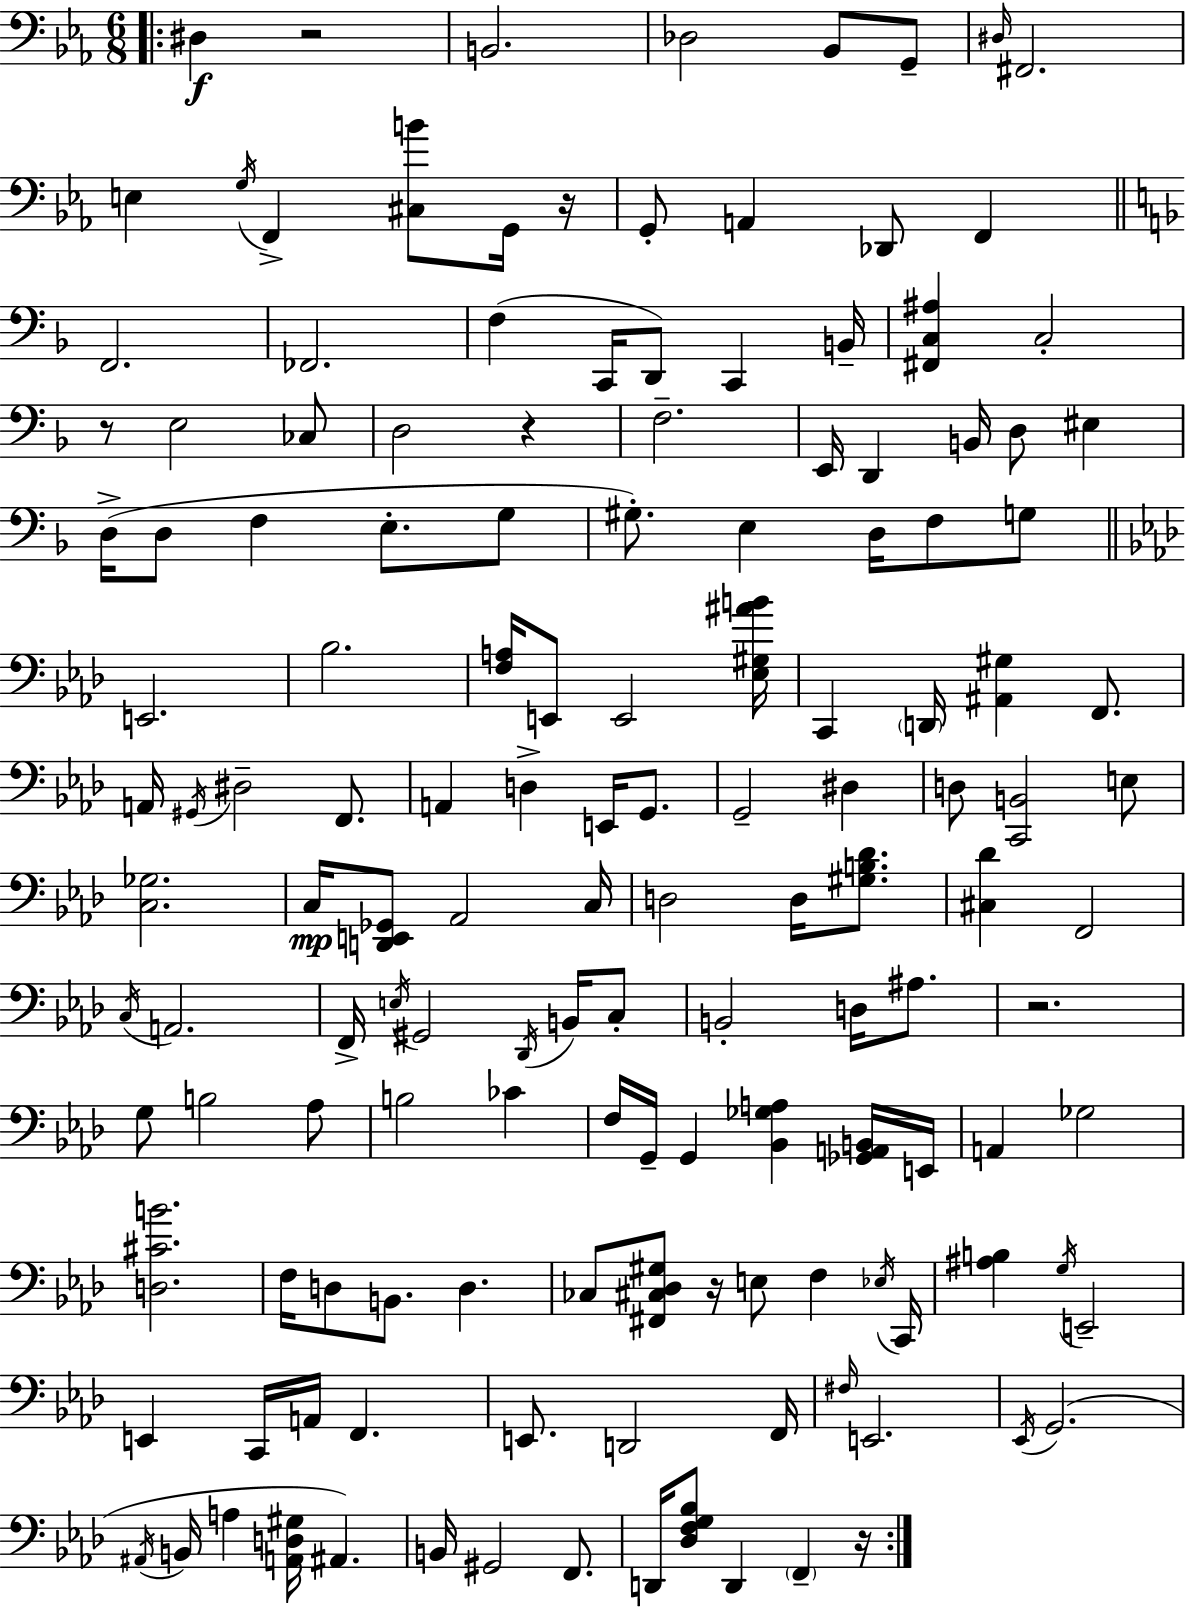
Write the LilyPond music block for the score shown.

{
  \clef bass
  \numericTimeSignature
  \time 6/8
  \key ees \major
  \repeat volta 2 { \bar ".|:" dis4\f r2 | b,2. | des2 bes,8 g,8-- | \grace { dis16 } fis,2. | \break e4 \acciaccatura { g16 } f,4-> <cis b'>8 g,16 r16 | g,8-. a,4 des,8 f,4 | \bar "||" \break \key f \major f,2. | fes,2. | f4( c,16 d,8) c,4 b,16-- | <fis, c ais>4 c2-. | \break r8 e2 ces8 | d2 r4 | f2.-- | e,16 d,4 b,16 d8 eis4 | \break d16->( d8 f4 e8.-. g8 | gis8.-.) e4 d16 f8 g8 | \bar "||" \break \key aes \major e,2. | bes2. | <f a>16 e,8 e,2 <ees gis ais' b'>16 | c,4 \parenthesize d,16 <ais, gis>4 f,8. | \break a,16 \acciaccatura { gis,16 } dis2-- f,8. | a,4 d4-> e,16 g,8. | g,2-- dis4 | d8 <c, b,>2 e8 | \break <c ges>2. | c16\mp <d, e, ges,>8 aes,2 c16 | d2 d16 <gis b des'>8. | <cis des'>4 f,2 | \break \acciaccatura { c16 } a,2. | f,16-> \acciaccatura { e16 } gis,2 \acciaccatura { des,16 } b,16 c8-. | b,2-. d16 ais8. | r2. | \break g8 b2 aes8 | b2 ces'4 | f16 g,16-- g,4 <bes, ges a>4 <ges, a, b,>16 e,16 | a,4 ges2 | \break <d cis' b'>2. | f16 d8 b,8. d4. | ces8 <fis, cis des gis>8 r16 e8 f4 \acciaccatura { ees16 } c,16 | <ais b>4 \acciaccatura { g16 } e,2-- | \break e,4 c,16 a,16 f,4. | e,8. d,2 f,16 | \grace { fis16 } e,2. | \acciaccatura { ees,16 } g,2.( | \break \acciaccatura { ais,16 } b,16 a4 <a, d gis>16 ais,4.) | b,16 gis,2 f,8. | d,16 <des f g bes>8 d,4 \parenthesize f,4-- r16 | }
}